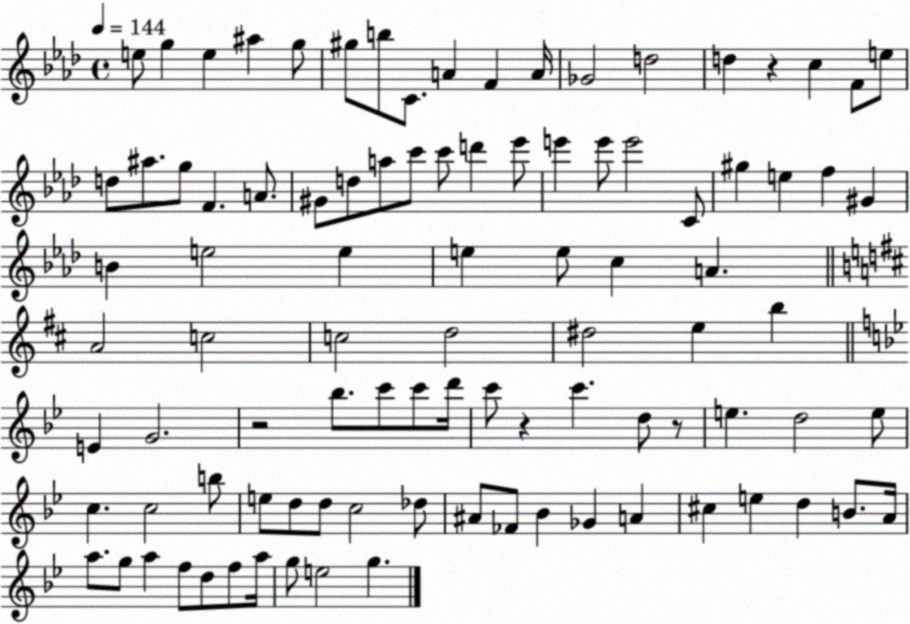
X:1
T:
M:C
L:1/8
Q:1/4=144
K:Ab
=e g2 =e2 ^a2 g | ^g =b C3/2 =A2 F2 =A/2 | _G4 =d4 | =d2 z2 c2 F =e |
=d ^a3/2 g F3 =A3/2 | ^G =d =a c' c' =d'2 e' | =e'2 =e' =e'4 C | ^g2 =e2 f2 ^G2 |
=B2 =e4 =e2 | =e2 =e c2 =A3 ||
K:D
A4 =c4 | =c4 d4 | ^d4 e2 b2 ||
K:Gm
=E2 G6 | z4 b3/2 c' c' d'/2 | c' z2 c'3 d z | =e3 d4 =e |
c3 c4 =b | =e d d c4 _d | ^A _F B2 _G2 =A2 | ^c2 =e2 d2 =B3/2 A/2 |
a3/2 g a2 f d f a/2 | g =e4 g3 |]